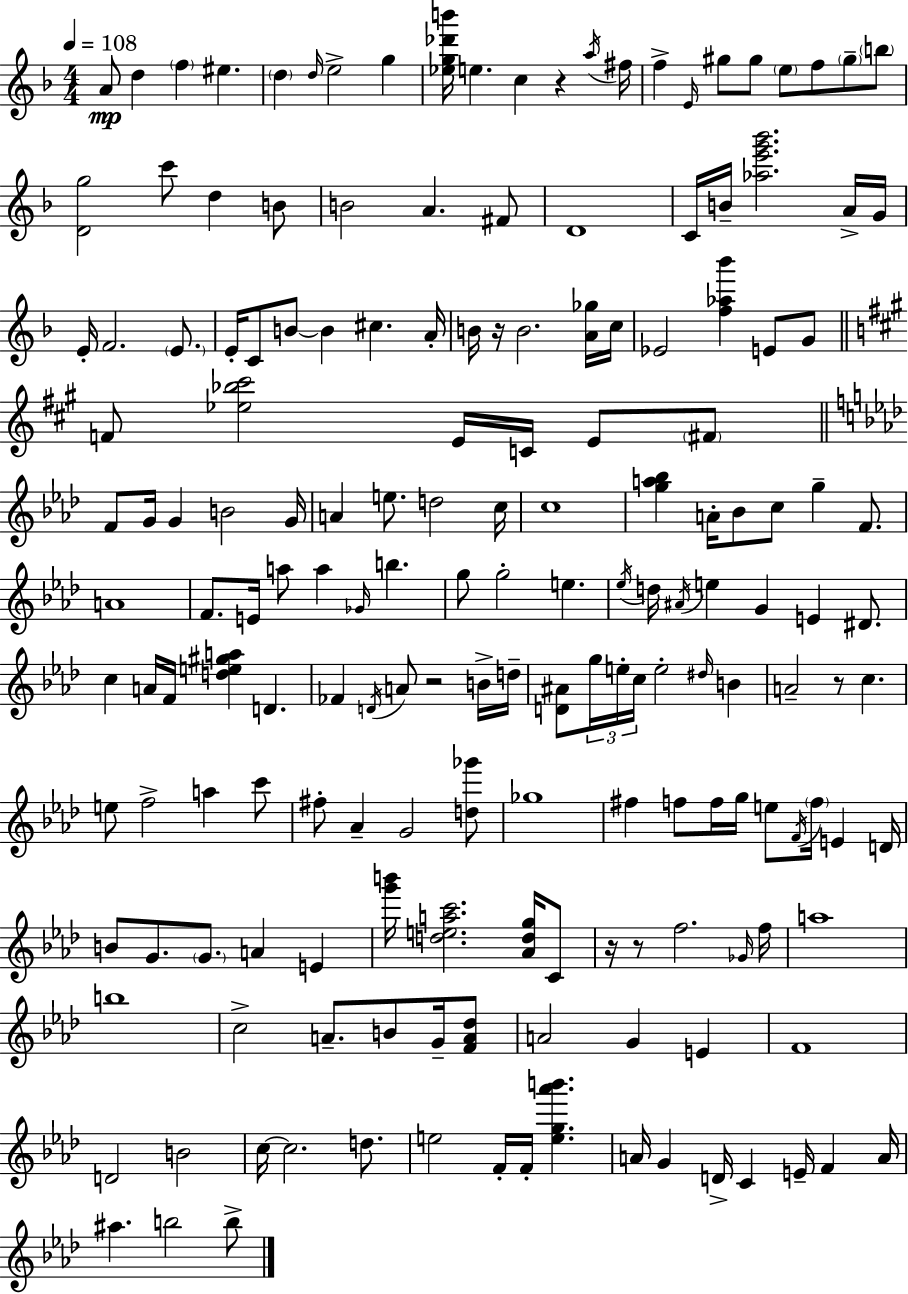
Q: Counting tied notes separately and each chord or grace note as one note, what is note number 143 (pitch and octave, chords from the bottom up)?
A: A4